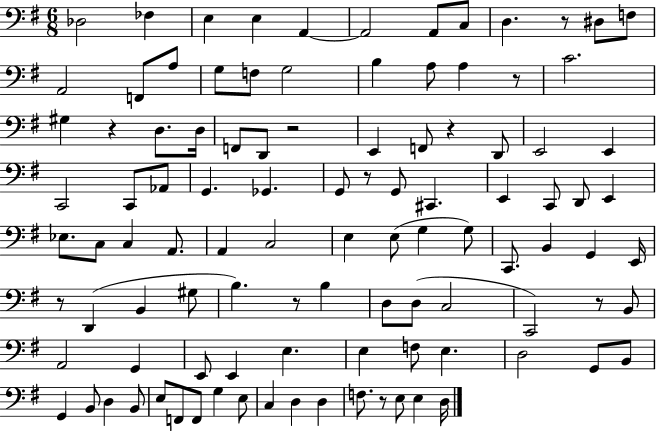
Db3/h Fb3/q E3/q E3/q A2/q A2/h A2/e C3/e D3/q. R/e D#3/e F3/e A2/h F2/e A3/e G3/e F3/e G3/h B3/q A3/e A3/q R/e C4/h. G#3/q R/q D3/e. D3/s F2/e D2/e R/h E2/q F2/e R/q D2/e E2/h E2/q C2/h C2/e Ab2/e G2/q. Gb2/q. G2/e R/e G2/e C#2/q. E2/q C2/e D2/e E2/q Eb3/e. C3/e C3/q A2/e. A2/q C3/h E3/q E3/e G3/q G3/e C2/e. B2/q G2/q E2/s R/e D2/q B2/q G#3/e B3/q. R/e B3/q D3/e D3/e C3/h C2/h R/e B2/e A2/h G2/q E2/e E2/q E3/q. E3/q F3/e E3/q. D3/h G2/e B2/e G2/q B2/e D3/q B2/e E3/e F2/e F2/e G3/q E3/e C3/q D3/q D3/q F3/e. R/e E3/e E3/q D3/s